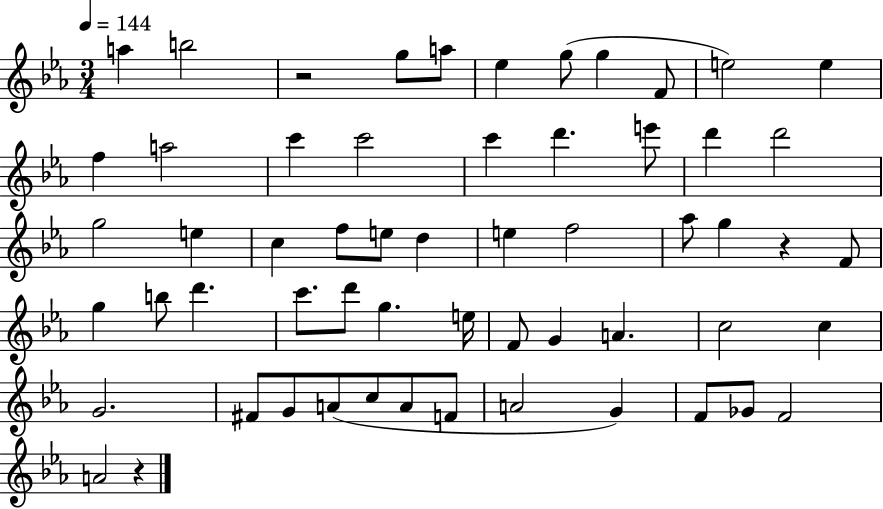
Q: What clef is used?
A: treble